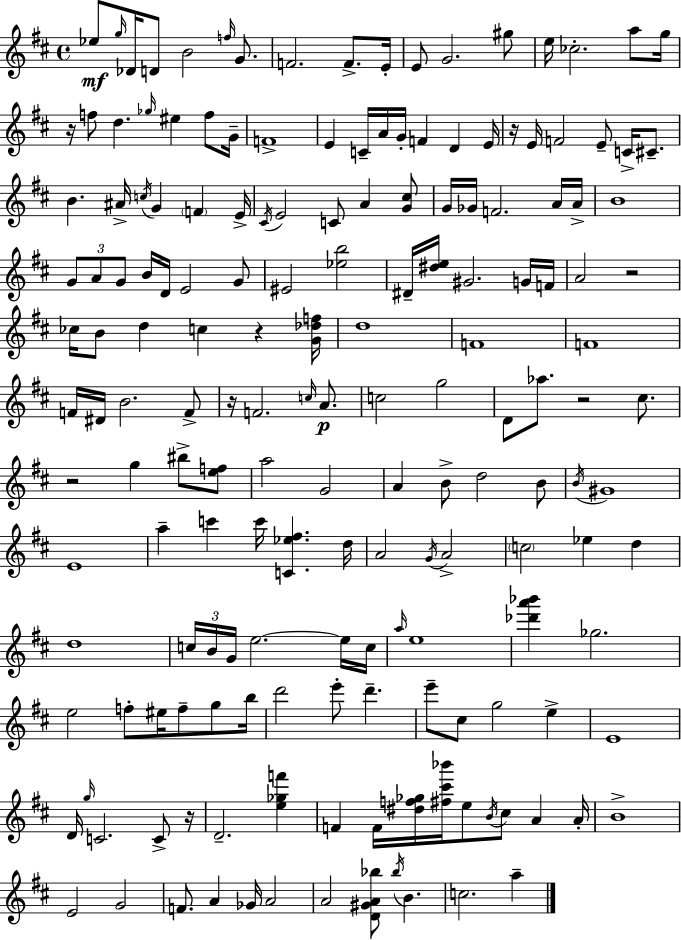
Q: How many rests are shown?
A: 8